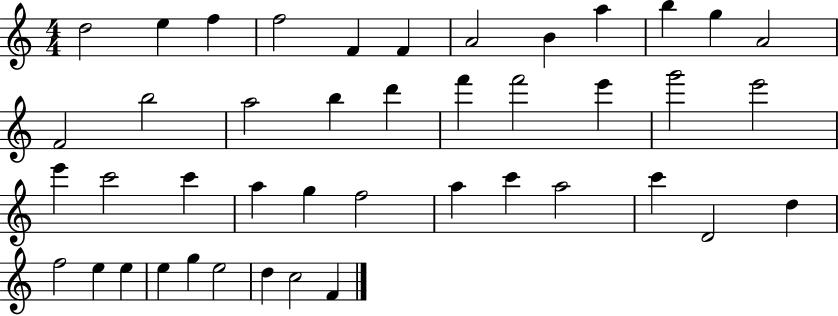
{
  \clef treble
  \numericTimeSignature
  \time 4/4
  \key c \major
  d''2 e''4 f''4 | f''2 f'4 f'4 | a'2 b'4 a''4 | b''4 g''4 a'2 | \break f'2 b''2 | a''2 b''4 d'''4 | f'''4 f'''2 e'''4 | g'''2 e'''2 | \break e'''4 c'''2 c'''4 | a''4 g''4 f''2 | a''4 c'''4 a''2 | c'''4 d'2 d''4 | \break f''2 e''4 e''4 | e''4 g''4 e''2 | d''4 c''2 f'4 | \bar "|."
}